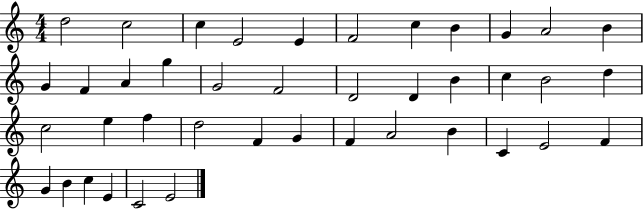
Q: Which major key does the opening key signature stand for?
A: C major